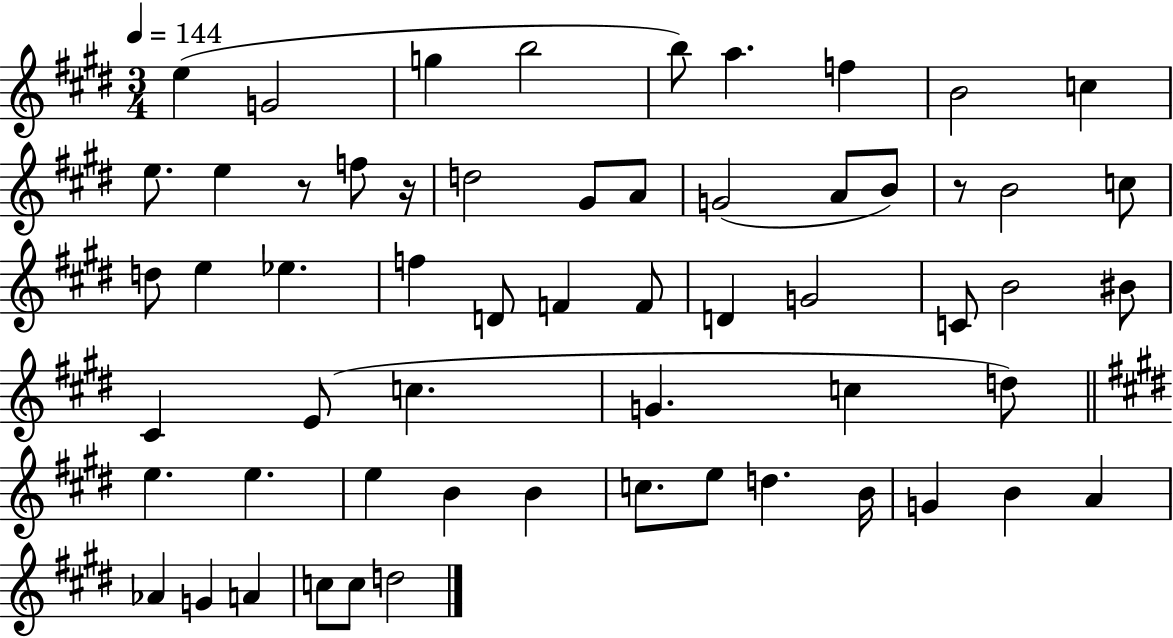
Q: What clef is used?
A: treble